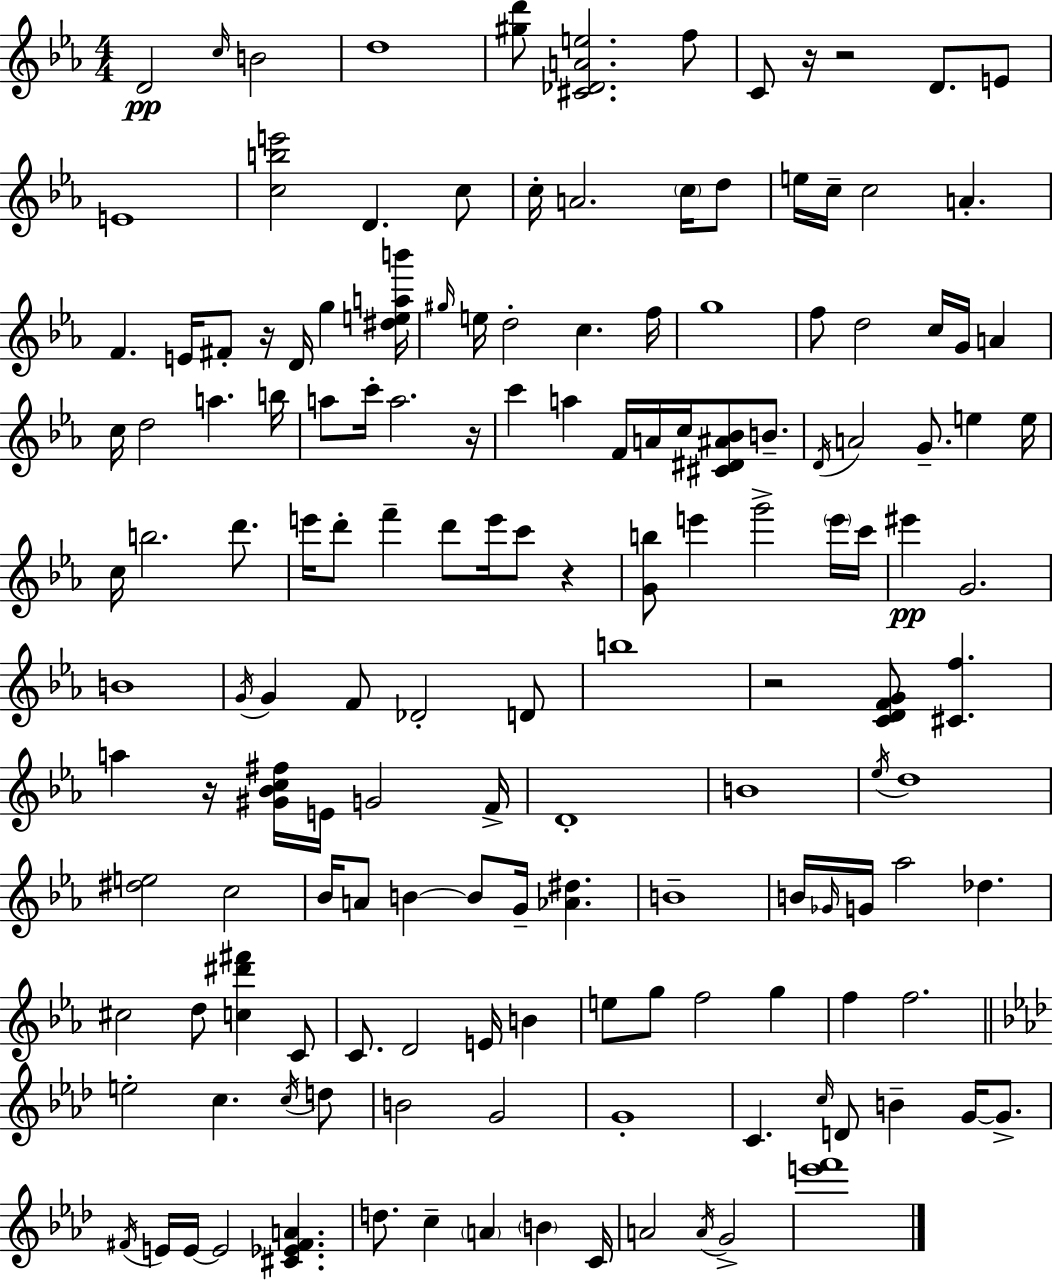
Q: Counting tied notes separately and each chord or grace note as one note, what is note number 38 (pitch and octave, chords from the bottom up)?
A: G4